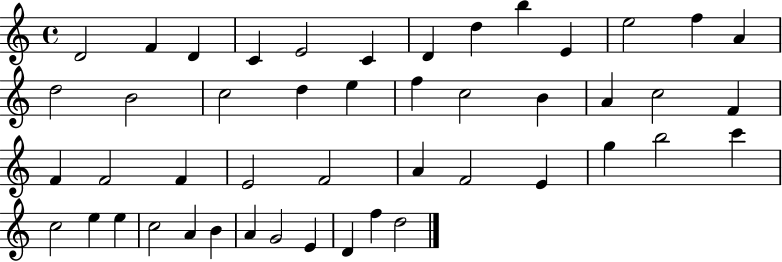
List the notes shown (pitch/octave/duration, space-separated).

D4/h F4/q D4/q C4/q E4/h C4/q D4/q D5/q B5/q E4/q E5/h F5/q A4/q D5/h B4/h C5/h D5/q E5/q F5/q C5/h B4/q A4/q C5/h F4/q F4/q F4/h F4/q E4/h F4/h A4/q F4/h E4/q G5/q B5/h C6/q C5/h E5/q E5/q C5/h A4/q B4/q A4/q G4/h E4/q D4/q F5/q D5/h